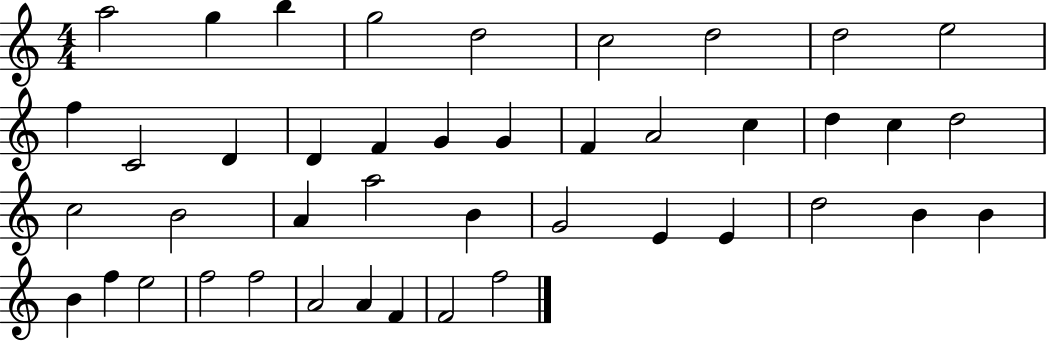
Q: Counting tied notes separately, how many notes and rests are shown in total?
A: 43